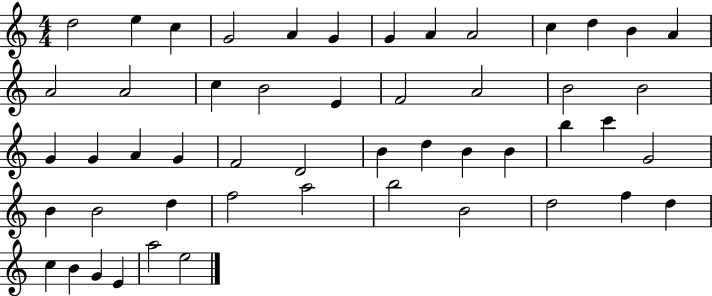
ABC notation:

X:1
T:
M:4/4
L:1/8
K:C
d4 e2 c2 | G4 A2 G2 | G2 A2 A4 | c2 d2 B2 A2 |
A4 A4 | c2 B4 E2 | F4 A4 | B4 B4 |
G2 G2 A2 G2 | F4 D4 | B2 d2 B2 B2 | b2 c'2 G4 |
B2 B4 d2 | f4 a4 | b4 B4 | d4 f2 d2 |
c2 B2 G2 E2 | a4 e4 |]